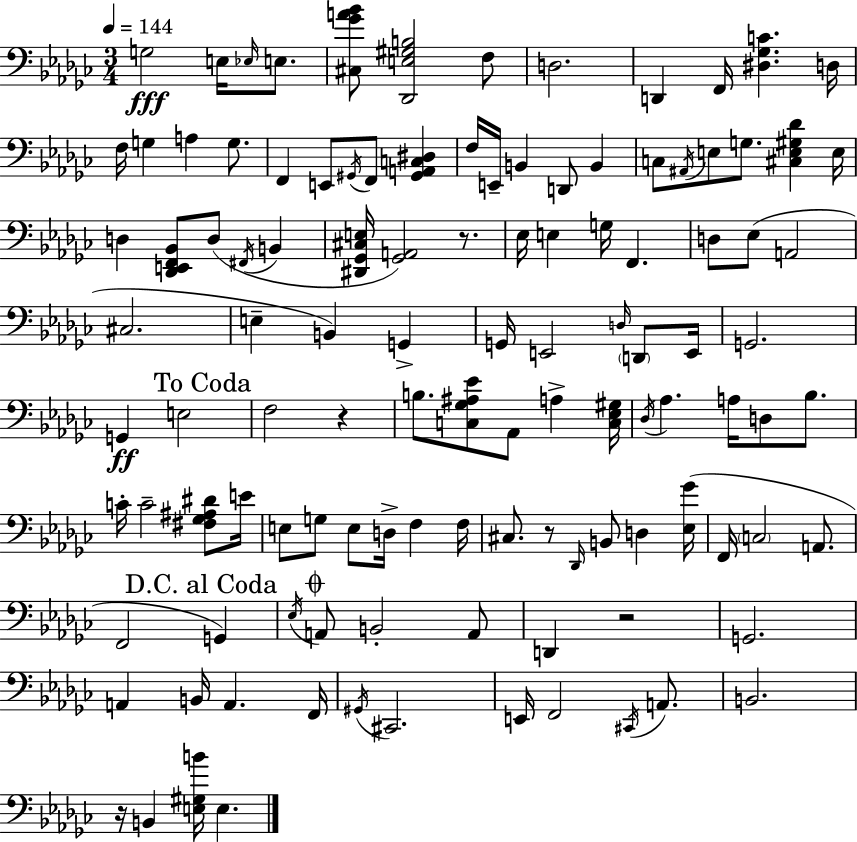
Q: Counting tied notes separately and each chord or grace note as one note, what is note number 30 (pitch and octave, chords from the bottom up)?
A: G3